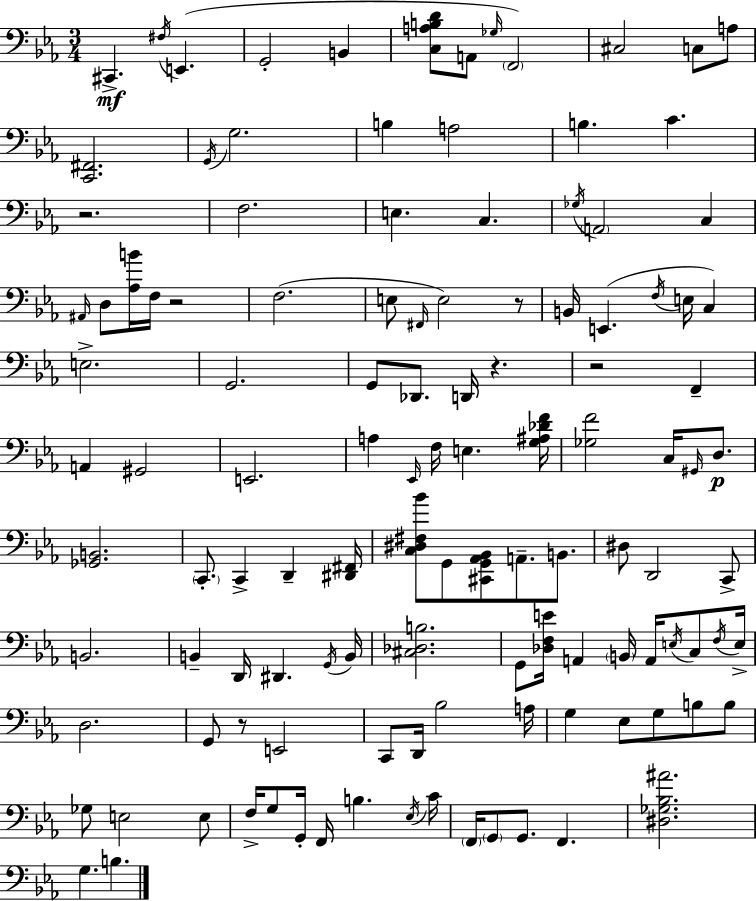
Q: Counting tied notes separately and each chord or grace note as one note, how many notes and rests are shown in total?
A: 120